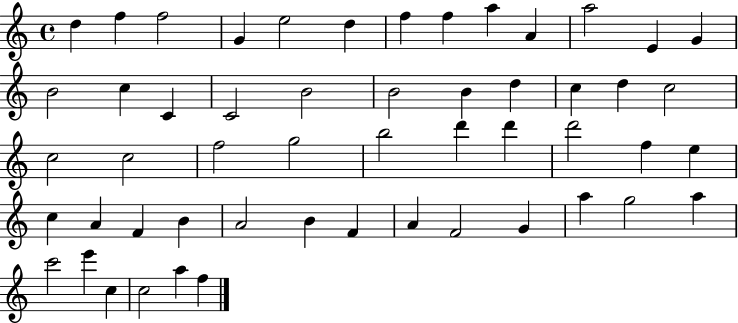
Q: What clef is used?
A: treble